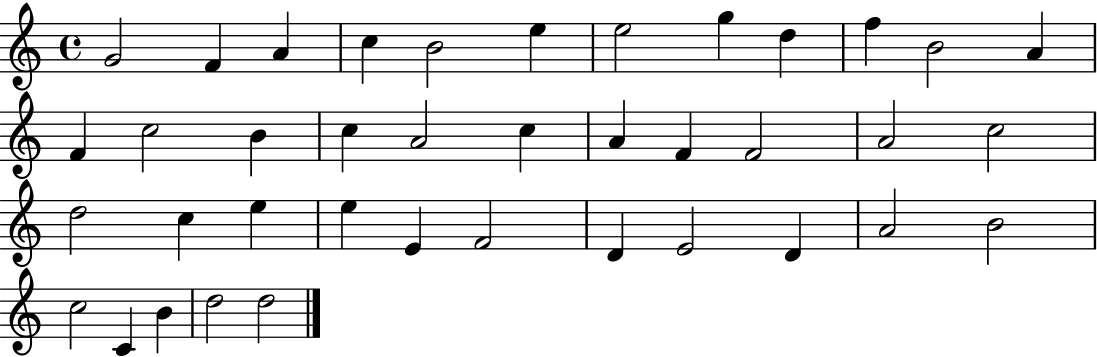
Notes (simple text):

G4/h F4/q A4/q C5/q B4/h E5/q E5/h G5/q D5/q F5/q B4/h A4/q F4/q C5/h B4/q C5/q A4/h C5/q A4/q F4/q F4/h A4/h C5/h D5/h C5/q E5/q E5/q E4/q F4/h D4/q E4/h D4/q A4/h B4/h C5/h C4/q B4/q D5/h D5/h